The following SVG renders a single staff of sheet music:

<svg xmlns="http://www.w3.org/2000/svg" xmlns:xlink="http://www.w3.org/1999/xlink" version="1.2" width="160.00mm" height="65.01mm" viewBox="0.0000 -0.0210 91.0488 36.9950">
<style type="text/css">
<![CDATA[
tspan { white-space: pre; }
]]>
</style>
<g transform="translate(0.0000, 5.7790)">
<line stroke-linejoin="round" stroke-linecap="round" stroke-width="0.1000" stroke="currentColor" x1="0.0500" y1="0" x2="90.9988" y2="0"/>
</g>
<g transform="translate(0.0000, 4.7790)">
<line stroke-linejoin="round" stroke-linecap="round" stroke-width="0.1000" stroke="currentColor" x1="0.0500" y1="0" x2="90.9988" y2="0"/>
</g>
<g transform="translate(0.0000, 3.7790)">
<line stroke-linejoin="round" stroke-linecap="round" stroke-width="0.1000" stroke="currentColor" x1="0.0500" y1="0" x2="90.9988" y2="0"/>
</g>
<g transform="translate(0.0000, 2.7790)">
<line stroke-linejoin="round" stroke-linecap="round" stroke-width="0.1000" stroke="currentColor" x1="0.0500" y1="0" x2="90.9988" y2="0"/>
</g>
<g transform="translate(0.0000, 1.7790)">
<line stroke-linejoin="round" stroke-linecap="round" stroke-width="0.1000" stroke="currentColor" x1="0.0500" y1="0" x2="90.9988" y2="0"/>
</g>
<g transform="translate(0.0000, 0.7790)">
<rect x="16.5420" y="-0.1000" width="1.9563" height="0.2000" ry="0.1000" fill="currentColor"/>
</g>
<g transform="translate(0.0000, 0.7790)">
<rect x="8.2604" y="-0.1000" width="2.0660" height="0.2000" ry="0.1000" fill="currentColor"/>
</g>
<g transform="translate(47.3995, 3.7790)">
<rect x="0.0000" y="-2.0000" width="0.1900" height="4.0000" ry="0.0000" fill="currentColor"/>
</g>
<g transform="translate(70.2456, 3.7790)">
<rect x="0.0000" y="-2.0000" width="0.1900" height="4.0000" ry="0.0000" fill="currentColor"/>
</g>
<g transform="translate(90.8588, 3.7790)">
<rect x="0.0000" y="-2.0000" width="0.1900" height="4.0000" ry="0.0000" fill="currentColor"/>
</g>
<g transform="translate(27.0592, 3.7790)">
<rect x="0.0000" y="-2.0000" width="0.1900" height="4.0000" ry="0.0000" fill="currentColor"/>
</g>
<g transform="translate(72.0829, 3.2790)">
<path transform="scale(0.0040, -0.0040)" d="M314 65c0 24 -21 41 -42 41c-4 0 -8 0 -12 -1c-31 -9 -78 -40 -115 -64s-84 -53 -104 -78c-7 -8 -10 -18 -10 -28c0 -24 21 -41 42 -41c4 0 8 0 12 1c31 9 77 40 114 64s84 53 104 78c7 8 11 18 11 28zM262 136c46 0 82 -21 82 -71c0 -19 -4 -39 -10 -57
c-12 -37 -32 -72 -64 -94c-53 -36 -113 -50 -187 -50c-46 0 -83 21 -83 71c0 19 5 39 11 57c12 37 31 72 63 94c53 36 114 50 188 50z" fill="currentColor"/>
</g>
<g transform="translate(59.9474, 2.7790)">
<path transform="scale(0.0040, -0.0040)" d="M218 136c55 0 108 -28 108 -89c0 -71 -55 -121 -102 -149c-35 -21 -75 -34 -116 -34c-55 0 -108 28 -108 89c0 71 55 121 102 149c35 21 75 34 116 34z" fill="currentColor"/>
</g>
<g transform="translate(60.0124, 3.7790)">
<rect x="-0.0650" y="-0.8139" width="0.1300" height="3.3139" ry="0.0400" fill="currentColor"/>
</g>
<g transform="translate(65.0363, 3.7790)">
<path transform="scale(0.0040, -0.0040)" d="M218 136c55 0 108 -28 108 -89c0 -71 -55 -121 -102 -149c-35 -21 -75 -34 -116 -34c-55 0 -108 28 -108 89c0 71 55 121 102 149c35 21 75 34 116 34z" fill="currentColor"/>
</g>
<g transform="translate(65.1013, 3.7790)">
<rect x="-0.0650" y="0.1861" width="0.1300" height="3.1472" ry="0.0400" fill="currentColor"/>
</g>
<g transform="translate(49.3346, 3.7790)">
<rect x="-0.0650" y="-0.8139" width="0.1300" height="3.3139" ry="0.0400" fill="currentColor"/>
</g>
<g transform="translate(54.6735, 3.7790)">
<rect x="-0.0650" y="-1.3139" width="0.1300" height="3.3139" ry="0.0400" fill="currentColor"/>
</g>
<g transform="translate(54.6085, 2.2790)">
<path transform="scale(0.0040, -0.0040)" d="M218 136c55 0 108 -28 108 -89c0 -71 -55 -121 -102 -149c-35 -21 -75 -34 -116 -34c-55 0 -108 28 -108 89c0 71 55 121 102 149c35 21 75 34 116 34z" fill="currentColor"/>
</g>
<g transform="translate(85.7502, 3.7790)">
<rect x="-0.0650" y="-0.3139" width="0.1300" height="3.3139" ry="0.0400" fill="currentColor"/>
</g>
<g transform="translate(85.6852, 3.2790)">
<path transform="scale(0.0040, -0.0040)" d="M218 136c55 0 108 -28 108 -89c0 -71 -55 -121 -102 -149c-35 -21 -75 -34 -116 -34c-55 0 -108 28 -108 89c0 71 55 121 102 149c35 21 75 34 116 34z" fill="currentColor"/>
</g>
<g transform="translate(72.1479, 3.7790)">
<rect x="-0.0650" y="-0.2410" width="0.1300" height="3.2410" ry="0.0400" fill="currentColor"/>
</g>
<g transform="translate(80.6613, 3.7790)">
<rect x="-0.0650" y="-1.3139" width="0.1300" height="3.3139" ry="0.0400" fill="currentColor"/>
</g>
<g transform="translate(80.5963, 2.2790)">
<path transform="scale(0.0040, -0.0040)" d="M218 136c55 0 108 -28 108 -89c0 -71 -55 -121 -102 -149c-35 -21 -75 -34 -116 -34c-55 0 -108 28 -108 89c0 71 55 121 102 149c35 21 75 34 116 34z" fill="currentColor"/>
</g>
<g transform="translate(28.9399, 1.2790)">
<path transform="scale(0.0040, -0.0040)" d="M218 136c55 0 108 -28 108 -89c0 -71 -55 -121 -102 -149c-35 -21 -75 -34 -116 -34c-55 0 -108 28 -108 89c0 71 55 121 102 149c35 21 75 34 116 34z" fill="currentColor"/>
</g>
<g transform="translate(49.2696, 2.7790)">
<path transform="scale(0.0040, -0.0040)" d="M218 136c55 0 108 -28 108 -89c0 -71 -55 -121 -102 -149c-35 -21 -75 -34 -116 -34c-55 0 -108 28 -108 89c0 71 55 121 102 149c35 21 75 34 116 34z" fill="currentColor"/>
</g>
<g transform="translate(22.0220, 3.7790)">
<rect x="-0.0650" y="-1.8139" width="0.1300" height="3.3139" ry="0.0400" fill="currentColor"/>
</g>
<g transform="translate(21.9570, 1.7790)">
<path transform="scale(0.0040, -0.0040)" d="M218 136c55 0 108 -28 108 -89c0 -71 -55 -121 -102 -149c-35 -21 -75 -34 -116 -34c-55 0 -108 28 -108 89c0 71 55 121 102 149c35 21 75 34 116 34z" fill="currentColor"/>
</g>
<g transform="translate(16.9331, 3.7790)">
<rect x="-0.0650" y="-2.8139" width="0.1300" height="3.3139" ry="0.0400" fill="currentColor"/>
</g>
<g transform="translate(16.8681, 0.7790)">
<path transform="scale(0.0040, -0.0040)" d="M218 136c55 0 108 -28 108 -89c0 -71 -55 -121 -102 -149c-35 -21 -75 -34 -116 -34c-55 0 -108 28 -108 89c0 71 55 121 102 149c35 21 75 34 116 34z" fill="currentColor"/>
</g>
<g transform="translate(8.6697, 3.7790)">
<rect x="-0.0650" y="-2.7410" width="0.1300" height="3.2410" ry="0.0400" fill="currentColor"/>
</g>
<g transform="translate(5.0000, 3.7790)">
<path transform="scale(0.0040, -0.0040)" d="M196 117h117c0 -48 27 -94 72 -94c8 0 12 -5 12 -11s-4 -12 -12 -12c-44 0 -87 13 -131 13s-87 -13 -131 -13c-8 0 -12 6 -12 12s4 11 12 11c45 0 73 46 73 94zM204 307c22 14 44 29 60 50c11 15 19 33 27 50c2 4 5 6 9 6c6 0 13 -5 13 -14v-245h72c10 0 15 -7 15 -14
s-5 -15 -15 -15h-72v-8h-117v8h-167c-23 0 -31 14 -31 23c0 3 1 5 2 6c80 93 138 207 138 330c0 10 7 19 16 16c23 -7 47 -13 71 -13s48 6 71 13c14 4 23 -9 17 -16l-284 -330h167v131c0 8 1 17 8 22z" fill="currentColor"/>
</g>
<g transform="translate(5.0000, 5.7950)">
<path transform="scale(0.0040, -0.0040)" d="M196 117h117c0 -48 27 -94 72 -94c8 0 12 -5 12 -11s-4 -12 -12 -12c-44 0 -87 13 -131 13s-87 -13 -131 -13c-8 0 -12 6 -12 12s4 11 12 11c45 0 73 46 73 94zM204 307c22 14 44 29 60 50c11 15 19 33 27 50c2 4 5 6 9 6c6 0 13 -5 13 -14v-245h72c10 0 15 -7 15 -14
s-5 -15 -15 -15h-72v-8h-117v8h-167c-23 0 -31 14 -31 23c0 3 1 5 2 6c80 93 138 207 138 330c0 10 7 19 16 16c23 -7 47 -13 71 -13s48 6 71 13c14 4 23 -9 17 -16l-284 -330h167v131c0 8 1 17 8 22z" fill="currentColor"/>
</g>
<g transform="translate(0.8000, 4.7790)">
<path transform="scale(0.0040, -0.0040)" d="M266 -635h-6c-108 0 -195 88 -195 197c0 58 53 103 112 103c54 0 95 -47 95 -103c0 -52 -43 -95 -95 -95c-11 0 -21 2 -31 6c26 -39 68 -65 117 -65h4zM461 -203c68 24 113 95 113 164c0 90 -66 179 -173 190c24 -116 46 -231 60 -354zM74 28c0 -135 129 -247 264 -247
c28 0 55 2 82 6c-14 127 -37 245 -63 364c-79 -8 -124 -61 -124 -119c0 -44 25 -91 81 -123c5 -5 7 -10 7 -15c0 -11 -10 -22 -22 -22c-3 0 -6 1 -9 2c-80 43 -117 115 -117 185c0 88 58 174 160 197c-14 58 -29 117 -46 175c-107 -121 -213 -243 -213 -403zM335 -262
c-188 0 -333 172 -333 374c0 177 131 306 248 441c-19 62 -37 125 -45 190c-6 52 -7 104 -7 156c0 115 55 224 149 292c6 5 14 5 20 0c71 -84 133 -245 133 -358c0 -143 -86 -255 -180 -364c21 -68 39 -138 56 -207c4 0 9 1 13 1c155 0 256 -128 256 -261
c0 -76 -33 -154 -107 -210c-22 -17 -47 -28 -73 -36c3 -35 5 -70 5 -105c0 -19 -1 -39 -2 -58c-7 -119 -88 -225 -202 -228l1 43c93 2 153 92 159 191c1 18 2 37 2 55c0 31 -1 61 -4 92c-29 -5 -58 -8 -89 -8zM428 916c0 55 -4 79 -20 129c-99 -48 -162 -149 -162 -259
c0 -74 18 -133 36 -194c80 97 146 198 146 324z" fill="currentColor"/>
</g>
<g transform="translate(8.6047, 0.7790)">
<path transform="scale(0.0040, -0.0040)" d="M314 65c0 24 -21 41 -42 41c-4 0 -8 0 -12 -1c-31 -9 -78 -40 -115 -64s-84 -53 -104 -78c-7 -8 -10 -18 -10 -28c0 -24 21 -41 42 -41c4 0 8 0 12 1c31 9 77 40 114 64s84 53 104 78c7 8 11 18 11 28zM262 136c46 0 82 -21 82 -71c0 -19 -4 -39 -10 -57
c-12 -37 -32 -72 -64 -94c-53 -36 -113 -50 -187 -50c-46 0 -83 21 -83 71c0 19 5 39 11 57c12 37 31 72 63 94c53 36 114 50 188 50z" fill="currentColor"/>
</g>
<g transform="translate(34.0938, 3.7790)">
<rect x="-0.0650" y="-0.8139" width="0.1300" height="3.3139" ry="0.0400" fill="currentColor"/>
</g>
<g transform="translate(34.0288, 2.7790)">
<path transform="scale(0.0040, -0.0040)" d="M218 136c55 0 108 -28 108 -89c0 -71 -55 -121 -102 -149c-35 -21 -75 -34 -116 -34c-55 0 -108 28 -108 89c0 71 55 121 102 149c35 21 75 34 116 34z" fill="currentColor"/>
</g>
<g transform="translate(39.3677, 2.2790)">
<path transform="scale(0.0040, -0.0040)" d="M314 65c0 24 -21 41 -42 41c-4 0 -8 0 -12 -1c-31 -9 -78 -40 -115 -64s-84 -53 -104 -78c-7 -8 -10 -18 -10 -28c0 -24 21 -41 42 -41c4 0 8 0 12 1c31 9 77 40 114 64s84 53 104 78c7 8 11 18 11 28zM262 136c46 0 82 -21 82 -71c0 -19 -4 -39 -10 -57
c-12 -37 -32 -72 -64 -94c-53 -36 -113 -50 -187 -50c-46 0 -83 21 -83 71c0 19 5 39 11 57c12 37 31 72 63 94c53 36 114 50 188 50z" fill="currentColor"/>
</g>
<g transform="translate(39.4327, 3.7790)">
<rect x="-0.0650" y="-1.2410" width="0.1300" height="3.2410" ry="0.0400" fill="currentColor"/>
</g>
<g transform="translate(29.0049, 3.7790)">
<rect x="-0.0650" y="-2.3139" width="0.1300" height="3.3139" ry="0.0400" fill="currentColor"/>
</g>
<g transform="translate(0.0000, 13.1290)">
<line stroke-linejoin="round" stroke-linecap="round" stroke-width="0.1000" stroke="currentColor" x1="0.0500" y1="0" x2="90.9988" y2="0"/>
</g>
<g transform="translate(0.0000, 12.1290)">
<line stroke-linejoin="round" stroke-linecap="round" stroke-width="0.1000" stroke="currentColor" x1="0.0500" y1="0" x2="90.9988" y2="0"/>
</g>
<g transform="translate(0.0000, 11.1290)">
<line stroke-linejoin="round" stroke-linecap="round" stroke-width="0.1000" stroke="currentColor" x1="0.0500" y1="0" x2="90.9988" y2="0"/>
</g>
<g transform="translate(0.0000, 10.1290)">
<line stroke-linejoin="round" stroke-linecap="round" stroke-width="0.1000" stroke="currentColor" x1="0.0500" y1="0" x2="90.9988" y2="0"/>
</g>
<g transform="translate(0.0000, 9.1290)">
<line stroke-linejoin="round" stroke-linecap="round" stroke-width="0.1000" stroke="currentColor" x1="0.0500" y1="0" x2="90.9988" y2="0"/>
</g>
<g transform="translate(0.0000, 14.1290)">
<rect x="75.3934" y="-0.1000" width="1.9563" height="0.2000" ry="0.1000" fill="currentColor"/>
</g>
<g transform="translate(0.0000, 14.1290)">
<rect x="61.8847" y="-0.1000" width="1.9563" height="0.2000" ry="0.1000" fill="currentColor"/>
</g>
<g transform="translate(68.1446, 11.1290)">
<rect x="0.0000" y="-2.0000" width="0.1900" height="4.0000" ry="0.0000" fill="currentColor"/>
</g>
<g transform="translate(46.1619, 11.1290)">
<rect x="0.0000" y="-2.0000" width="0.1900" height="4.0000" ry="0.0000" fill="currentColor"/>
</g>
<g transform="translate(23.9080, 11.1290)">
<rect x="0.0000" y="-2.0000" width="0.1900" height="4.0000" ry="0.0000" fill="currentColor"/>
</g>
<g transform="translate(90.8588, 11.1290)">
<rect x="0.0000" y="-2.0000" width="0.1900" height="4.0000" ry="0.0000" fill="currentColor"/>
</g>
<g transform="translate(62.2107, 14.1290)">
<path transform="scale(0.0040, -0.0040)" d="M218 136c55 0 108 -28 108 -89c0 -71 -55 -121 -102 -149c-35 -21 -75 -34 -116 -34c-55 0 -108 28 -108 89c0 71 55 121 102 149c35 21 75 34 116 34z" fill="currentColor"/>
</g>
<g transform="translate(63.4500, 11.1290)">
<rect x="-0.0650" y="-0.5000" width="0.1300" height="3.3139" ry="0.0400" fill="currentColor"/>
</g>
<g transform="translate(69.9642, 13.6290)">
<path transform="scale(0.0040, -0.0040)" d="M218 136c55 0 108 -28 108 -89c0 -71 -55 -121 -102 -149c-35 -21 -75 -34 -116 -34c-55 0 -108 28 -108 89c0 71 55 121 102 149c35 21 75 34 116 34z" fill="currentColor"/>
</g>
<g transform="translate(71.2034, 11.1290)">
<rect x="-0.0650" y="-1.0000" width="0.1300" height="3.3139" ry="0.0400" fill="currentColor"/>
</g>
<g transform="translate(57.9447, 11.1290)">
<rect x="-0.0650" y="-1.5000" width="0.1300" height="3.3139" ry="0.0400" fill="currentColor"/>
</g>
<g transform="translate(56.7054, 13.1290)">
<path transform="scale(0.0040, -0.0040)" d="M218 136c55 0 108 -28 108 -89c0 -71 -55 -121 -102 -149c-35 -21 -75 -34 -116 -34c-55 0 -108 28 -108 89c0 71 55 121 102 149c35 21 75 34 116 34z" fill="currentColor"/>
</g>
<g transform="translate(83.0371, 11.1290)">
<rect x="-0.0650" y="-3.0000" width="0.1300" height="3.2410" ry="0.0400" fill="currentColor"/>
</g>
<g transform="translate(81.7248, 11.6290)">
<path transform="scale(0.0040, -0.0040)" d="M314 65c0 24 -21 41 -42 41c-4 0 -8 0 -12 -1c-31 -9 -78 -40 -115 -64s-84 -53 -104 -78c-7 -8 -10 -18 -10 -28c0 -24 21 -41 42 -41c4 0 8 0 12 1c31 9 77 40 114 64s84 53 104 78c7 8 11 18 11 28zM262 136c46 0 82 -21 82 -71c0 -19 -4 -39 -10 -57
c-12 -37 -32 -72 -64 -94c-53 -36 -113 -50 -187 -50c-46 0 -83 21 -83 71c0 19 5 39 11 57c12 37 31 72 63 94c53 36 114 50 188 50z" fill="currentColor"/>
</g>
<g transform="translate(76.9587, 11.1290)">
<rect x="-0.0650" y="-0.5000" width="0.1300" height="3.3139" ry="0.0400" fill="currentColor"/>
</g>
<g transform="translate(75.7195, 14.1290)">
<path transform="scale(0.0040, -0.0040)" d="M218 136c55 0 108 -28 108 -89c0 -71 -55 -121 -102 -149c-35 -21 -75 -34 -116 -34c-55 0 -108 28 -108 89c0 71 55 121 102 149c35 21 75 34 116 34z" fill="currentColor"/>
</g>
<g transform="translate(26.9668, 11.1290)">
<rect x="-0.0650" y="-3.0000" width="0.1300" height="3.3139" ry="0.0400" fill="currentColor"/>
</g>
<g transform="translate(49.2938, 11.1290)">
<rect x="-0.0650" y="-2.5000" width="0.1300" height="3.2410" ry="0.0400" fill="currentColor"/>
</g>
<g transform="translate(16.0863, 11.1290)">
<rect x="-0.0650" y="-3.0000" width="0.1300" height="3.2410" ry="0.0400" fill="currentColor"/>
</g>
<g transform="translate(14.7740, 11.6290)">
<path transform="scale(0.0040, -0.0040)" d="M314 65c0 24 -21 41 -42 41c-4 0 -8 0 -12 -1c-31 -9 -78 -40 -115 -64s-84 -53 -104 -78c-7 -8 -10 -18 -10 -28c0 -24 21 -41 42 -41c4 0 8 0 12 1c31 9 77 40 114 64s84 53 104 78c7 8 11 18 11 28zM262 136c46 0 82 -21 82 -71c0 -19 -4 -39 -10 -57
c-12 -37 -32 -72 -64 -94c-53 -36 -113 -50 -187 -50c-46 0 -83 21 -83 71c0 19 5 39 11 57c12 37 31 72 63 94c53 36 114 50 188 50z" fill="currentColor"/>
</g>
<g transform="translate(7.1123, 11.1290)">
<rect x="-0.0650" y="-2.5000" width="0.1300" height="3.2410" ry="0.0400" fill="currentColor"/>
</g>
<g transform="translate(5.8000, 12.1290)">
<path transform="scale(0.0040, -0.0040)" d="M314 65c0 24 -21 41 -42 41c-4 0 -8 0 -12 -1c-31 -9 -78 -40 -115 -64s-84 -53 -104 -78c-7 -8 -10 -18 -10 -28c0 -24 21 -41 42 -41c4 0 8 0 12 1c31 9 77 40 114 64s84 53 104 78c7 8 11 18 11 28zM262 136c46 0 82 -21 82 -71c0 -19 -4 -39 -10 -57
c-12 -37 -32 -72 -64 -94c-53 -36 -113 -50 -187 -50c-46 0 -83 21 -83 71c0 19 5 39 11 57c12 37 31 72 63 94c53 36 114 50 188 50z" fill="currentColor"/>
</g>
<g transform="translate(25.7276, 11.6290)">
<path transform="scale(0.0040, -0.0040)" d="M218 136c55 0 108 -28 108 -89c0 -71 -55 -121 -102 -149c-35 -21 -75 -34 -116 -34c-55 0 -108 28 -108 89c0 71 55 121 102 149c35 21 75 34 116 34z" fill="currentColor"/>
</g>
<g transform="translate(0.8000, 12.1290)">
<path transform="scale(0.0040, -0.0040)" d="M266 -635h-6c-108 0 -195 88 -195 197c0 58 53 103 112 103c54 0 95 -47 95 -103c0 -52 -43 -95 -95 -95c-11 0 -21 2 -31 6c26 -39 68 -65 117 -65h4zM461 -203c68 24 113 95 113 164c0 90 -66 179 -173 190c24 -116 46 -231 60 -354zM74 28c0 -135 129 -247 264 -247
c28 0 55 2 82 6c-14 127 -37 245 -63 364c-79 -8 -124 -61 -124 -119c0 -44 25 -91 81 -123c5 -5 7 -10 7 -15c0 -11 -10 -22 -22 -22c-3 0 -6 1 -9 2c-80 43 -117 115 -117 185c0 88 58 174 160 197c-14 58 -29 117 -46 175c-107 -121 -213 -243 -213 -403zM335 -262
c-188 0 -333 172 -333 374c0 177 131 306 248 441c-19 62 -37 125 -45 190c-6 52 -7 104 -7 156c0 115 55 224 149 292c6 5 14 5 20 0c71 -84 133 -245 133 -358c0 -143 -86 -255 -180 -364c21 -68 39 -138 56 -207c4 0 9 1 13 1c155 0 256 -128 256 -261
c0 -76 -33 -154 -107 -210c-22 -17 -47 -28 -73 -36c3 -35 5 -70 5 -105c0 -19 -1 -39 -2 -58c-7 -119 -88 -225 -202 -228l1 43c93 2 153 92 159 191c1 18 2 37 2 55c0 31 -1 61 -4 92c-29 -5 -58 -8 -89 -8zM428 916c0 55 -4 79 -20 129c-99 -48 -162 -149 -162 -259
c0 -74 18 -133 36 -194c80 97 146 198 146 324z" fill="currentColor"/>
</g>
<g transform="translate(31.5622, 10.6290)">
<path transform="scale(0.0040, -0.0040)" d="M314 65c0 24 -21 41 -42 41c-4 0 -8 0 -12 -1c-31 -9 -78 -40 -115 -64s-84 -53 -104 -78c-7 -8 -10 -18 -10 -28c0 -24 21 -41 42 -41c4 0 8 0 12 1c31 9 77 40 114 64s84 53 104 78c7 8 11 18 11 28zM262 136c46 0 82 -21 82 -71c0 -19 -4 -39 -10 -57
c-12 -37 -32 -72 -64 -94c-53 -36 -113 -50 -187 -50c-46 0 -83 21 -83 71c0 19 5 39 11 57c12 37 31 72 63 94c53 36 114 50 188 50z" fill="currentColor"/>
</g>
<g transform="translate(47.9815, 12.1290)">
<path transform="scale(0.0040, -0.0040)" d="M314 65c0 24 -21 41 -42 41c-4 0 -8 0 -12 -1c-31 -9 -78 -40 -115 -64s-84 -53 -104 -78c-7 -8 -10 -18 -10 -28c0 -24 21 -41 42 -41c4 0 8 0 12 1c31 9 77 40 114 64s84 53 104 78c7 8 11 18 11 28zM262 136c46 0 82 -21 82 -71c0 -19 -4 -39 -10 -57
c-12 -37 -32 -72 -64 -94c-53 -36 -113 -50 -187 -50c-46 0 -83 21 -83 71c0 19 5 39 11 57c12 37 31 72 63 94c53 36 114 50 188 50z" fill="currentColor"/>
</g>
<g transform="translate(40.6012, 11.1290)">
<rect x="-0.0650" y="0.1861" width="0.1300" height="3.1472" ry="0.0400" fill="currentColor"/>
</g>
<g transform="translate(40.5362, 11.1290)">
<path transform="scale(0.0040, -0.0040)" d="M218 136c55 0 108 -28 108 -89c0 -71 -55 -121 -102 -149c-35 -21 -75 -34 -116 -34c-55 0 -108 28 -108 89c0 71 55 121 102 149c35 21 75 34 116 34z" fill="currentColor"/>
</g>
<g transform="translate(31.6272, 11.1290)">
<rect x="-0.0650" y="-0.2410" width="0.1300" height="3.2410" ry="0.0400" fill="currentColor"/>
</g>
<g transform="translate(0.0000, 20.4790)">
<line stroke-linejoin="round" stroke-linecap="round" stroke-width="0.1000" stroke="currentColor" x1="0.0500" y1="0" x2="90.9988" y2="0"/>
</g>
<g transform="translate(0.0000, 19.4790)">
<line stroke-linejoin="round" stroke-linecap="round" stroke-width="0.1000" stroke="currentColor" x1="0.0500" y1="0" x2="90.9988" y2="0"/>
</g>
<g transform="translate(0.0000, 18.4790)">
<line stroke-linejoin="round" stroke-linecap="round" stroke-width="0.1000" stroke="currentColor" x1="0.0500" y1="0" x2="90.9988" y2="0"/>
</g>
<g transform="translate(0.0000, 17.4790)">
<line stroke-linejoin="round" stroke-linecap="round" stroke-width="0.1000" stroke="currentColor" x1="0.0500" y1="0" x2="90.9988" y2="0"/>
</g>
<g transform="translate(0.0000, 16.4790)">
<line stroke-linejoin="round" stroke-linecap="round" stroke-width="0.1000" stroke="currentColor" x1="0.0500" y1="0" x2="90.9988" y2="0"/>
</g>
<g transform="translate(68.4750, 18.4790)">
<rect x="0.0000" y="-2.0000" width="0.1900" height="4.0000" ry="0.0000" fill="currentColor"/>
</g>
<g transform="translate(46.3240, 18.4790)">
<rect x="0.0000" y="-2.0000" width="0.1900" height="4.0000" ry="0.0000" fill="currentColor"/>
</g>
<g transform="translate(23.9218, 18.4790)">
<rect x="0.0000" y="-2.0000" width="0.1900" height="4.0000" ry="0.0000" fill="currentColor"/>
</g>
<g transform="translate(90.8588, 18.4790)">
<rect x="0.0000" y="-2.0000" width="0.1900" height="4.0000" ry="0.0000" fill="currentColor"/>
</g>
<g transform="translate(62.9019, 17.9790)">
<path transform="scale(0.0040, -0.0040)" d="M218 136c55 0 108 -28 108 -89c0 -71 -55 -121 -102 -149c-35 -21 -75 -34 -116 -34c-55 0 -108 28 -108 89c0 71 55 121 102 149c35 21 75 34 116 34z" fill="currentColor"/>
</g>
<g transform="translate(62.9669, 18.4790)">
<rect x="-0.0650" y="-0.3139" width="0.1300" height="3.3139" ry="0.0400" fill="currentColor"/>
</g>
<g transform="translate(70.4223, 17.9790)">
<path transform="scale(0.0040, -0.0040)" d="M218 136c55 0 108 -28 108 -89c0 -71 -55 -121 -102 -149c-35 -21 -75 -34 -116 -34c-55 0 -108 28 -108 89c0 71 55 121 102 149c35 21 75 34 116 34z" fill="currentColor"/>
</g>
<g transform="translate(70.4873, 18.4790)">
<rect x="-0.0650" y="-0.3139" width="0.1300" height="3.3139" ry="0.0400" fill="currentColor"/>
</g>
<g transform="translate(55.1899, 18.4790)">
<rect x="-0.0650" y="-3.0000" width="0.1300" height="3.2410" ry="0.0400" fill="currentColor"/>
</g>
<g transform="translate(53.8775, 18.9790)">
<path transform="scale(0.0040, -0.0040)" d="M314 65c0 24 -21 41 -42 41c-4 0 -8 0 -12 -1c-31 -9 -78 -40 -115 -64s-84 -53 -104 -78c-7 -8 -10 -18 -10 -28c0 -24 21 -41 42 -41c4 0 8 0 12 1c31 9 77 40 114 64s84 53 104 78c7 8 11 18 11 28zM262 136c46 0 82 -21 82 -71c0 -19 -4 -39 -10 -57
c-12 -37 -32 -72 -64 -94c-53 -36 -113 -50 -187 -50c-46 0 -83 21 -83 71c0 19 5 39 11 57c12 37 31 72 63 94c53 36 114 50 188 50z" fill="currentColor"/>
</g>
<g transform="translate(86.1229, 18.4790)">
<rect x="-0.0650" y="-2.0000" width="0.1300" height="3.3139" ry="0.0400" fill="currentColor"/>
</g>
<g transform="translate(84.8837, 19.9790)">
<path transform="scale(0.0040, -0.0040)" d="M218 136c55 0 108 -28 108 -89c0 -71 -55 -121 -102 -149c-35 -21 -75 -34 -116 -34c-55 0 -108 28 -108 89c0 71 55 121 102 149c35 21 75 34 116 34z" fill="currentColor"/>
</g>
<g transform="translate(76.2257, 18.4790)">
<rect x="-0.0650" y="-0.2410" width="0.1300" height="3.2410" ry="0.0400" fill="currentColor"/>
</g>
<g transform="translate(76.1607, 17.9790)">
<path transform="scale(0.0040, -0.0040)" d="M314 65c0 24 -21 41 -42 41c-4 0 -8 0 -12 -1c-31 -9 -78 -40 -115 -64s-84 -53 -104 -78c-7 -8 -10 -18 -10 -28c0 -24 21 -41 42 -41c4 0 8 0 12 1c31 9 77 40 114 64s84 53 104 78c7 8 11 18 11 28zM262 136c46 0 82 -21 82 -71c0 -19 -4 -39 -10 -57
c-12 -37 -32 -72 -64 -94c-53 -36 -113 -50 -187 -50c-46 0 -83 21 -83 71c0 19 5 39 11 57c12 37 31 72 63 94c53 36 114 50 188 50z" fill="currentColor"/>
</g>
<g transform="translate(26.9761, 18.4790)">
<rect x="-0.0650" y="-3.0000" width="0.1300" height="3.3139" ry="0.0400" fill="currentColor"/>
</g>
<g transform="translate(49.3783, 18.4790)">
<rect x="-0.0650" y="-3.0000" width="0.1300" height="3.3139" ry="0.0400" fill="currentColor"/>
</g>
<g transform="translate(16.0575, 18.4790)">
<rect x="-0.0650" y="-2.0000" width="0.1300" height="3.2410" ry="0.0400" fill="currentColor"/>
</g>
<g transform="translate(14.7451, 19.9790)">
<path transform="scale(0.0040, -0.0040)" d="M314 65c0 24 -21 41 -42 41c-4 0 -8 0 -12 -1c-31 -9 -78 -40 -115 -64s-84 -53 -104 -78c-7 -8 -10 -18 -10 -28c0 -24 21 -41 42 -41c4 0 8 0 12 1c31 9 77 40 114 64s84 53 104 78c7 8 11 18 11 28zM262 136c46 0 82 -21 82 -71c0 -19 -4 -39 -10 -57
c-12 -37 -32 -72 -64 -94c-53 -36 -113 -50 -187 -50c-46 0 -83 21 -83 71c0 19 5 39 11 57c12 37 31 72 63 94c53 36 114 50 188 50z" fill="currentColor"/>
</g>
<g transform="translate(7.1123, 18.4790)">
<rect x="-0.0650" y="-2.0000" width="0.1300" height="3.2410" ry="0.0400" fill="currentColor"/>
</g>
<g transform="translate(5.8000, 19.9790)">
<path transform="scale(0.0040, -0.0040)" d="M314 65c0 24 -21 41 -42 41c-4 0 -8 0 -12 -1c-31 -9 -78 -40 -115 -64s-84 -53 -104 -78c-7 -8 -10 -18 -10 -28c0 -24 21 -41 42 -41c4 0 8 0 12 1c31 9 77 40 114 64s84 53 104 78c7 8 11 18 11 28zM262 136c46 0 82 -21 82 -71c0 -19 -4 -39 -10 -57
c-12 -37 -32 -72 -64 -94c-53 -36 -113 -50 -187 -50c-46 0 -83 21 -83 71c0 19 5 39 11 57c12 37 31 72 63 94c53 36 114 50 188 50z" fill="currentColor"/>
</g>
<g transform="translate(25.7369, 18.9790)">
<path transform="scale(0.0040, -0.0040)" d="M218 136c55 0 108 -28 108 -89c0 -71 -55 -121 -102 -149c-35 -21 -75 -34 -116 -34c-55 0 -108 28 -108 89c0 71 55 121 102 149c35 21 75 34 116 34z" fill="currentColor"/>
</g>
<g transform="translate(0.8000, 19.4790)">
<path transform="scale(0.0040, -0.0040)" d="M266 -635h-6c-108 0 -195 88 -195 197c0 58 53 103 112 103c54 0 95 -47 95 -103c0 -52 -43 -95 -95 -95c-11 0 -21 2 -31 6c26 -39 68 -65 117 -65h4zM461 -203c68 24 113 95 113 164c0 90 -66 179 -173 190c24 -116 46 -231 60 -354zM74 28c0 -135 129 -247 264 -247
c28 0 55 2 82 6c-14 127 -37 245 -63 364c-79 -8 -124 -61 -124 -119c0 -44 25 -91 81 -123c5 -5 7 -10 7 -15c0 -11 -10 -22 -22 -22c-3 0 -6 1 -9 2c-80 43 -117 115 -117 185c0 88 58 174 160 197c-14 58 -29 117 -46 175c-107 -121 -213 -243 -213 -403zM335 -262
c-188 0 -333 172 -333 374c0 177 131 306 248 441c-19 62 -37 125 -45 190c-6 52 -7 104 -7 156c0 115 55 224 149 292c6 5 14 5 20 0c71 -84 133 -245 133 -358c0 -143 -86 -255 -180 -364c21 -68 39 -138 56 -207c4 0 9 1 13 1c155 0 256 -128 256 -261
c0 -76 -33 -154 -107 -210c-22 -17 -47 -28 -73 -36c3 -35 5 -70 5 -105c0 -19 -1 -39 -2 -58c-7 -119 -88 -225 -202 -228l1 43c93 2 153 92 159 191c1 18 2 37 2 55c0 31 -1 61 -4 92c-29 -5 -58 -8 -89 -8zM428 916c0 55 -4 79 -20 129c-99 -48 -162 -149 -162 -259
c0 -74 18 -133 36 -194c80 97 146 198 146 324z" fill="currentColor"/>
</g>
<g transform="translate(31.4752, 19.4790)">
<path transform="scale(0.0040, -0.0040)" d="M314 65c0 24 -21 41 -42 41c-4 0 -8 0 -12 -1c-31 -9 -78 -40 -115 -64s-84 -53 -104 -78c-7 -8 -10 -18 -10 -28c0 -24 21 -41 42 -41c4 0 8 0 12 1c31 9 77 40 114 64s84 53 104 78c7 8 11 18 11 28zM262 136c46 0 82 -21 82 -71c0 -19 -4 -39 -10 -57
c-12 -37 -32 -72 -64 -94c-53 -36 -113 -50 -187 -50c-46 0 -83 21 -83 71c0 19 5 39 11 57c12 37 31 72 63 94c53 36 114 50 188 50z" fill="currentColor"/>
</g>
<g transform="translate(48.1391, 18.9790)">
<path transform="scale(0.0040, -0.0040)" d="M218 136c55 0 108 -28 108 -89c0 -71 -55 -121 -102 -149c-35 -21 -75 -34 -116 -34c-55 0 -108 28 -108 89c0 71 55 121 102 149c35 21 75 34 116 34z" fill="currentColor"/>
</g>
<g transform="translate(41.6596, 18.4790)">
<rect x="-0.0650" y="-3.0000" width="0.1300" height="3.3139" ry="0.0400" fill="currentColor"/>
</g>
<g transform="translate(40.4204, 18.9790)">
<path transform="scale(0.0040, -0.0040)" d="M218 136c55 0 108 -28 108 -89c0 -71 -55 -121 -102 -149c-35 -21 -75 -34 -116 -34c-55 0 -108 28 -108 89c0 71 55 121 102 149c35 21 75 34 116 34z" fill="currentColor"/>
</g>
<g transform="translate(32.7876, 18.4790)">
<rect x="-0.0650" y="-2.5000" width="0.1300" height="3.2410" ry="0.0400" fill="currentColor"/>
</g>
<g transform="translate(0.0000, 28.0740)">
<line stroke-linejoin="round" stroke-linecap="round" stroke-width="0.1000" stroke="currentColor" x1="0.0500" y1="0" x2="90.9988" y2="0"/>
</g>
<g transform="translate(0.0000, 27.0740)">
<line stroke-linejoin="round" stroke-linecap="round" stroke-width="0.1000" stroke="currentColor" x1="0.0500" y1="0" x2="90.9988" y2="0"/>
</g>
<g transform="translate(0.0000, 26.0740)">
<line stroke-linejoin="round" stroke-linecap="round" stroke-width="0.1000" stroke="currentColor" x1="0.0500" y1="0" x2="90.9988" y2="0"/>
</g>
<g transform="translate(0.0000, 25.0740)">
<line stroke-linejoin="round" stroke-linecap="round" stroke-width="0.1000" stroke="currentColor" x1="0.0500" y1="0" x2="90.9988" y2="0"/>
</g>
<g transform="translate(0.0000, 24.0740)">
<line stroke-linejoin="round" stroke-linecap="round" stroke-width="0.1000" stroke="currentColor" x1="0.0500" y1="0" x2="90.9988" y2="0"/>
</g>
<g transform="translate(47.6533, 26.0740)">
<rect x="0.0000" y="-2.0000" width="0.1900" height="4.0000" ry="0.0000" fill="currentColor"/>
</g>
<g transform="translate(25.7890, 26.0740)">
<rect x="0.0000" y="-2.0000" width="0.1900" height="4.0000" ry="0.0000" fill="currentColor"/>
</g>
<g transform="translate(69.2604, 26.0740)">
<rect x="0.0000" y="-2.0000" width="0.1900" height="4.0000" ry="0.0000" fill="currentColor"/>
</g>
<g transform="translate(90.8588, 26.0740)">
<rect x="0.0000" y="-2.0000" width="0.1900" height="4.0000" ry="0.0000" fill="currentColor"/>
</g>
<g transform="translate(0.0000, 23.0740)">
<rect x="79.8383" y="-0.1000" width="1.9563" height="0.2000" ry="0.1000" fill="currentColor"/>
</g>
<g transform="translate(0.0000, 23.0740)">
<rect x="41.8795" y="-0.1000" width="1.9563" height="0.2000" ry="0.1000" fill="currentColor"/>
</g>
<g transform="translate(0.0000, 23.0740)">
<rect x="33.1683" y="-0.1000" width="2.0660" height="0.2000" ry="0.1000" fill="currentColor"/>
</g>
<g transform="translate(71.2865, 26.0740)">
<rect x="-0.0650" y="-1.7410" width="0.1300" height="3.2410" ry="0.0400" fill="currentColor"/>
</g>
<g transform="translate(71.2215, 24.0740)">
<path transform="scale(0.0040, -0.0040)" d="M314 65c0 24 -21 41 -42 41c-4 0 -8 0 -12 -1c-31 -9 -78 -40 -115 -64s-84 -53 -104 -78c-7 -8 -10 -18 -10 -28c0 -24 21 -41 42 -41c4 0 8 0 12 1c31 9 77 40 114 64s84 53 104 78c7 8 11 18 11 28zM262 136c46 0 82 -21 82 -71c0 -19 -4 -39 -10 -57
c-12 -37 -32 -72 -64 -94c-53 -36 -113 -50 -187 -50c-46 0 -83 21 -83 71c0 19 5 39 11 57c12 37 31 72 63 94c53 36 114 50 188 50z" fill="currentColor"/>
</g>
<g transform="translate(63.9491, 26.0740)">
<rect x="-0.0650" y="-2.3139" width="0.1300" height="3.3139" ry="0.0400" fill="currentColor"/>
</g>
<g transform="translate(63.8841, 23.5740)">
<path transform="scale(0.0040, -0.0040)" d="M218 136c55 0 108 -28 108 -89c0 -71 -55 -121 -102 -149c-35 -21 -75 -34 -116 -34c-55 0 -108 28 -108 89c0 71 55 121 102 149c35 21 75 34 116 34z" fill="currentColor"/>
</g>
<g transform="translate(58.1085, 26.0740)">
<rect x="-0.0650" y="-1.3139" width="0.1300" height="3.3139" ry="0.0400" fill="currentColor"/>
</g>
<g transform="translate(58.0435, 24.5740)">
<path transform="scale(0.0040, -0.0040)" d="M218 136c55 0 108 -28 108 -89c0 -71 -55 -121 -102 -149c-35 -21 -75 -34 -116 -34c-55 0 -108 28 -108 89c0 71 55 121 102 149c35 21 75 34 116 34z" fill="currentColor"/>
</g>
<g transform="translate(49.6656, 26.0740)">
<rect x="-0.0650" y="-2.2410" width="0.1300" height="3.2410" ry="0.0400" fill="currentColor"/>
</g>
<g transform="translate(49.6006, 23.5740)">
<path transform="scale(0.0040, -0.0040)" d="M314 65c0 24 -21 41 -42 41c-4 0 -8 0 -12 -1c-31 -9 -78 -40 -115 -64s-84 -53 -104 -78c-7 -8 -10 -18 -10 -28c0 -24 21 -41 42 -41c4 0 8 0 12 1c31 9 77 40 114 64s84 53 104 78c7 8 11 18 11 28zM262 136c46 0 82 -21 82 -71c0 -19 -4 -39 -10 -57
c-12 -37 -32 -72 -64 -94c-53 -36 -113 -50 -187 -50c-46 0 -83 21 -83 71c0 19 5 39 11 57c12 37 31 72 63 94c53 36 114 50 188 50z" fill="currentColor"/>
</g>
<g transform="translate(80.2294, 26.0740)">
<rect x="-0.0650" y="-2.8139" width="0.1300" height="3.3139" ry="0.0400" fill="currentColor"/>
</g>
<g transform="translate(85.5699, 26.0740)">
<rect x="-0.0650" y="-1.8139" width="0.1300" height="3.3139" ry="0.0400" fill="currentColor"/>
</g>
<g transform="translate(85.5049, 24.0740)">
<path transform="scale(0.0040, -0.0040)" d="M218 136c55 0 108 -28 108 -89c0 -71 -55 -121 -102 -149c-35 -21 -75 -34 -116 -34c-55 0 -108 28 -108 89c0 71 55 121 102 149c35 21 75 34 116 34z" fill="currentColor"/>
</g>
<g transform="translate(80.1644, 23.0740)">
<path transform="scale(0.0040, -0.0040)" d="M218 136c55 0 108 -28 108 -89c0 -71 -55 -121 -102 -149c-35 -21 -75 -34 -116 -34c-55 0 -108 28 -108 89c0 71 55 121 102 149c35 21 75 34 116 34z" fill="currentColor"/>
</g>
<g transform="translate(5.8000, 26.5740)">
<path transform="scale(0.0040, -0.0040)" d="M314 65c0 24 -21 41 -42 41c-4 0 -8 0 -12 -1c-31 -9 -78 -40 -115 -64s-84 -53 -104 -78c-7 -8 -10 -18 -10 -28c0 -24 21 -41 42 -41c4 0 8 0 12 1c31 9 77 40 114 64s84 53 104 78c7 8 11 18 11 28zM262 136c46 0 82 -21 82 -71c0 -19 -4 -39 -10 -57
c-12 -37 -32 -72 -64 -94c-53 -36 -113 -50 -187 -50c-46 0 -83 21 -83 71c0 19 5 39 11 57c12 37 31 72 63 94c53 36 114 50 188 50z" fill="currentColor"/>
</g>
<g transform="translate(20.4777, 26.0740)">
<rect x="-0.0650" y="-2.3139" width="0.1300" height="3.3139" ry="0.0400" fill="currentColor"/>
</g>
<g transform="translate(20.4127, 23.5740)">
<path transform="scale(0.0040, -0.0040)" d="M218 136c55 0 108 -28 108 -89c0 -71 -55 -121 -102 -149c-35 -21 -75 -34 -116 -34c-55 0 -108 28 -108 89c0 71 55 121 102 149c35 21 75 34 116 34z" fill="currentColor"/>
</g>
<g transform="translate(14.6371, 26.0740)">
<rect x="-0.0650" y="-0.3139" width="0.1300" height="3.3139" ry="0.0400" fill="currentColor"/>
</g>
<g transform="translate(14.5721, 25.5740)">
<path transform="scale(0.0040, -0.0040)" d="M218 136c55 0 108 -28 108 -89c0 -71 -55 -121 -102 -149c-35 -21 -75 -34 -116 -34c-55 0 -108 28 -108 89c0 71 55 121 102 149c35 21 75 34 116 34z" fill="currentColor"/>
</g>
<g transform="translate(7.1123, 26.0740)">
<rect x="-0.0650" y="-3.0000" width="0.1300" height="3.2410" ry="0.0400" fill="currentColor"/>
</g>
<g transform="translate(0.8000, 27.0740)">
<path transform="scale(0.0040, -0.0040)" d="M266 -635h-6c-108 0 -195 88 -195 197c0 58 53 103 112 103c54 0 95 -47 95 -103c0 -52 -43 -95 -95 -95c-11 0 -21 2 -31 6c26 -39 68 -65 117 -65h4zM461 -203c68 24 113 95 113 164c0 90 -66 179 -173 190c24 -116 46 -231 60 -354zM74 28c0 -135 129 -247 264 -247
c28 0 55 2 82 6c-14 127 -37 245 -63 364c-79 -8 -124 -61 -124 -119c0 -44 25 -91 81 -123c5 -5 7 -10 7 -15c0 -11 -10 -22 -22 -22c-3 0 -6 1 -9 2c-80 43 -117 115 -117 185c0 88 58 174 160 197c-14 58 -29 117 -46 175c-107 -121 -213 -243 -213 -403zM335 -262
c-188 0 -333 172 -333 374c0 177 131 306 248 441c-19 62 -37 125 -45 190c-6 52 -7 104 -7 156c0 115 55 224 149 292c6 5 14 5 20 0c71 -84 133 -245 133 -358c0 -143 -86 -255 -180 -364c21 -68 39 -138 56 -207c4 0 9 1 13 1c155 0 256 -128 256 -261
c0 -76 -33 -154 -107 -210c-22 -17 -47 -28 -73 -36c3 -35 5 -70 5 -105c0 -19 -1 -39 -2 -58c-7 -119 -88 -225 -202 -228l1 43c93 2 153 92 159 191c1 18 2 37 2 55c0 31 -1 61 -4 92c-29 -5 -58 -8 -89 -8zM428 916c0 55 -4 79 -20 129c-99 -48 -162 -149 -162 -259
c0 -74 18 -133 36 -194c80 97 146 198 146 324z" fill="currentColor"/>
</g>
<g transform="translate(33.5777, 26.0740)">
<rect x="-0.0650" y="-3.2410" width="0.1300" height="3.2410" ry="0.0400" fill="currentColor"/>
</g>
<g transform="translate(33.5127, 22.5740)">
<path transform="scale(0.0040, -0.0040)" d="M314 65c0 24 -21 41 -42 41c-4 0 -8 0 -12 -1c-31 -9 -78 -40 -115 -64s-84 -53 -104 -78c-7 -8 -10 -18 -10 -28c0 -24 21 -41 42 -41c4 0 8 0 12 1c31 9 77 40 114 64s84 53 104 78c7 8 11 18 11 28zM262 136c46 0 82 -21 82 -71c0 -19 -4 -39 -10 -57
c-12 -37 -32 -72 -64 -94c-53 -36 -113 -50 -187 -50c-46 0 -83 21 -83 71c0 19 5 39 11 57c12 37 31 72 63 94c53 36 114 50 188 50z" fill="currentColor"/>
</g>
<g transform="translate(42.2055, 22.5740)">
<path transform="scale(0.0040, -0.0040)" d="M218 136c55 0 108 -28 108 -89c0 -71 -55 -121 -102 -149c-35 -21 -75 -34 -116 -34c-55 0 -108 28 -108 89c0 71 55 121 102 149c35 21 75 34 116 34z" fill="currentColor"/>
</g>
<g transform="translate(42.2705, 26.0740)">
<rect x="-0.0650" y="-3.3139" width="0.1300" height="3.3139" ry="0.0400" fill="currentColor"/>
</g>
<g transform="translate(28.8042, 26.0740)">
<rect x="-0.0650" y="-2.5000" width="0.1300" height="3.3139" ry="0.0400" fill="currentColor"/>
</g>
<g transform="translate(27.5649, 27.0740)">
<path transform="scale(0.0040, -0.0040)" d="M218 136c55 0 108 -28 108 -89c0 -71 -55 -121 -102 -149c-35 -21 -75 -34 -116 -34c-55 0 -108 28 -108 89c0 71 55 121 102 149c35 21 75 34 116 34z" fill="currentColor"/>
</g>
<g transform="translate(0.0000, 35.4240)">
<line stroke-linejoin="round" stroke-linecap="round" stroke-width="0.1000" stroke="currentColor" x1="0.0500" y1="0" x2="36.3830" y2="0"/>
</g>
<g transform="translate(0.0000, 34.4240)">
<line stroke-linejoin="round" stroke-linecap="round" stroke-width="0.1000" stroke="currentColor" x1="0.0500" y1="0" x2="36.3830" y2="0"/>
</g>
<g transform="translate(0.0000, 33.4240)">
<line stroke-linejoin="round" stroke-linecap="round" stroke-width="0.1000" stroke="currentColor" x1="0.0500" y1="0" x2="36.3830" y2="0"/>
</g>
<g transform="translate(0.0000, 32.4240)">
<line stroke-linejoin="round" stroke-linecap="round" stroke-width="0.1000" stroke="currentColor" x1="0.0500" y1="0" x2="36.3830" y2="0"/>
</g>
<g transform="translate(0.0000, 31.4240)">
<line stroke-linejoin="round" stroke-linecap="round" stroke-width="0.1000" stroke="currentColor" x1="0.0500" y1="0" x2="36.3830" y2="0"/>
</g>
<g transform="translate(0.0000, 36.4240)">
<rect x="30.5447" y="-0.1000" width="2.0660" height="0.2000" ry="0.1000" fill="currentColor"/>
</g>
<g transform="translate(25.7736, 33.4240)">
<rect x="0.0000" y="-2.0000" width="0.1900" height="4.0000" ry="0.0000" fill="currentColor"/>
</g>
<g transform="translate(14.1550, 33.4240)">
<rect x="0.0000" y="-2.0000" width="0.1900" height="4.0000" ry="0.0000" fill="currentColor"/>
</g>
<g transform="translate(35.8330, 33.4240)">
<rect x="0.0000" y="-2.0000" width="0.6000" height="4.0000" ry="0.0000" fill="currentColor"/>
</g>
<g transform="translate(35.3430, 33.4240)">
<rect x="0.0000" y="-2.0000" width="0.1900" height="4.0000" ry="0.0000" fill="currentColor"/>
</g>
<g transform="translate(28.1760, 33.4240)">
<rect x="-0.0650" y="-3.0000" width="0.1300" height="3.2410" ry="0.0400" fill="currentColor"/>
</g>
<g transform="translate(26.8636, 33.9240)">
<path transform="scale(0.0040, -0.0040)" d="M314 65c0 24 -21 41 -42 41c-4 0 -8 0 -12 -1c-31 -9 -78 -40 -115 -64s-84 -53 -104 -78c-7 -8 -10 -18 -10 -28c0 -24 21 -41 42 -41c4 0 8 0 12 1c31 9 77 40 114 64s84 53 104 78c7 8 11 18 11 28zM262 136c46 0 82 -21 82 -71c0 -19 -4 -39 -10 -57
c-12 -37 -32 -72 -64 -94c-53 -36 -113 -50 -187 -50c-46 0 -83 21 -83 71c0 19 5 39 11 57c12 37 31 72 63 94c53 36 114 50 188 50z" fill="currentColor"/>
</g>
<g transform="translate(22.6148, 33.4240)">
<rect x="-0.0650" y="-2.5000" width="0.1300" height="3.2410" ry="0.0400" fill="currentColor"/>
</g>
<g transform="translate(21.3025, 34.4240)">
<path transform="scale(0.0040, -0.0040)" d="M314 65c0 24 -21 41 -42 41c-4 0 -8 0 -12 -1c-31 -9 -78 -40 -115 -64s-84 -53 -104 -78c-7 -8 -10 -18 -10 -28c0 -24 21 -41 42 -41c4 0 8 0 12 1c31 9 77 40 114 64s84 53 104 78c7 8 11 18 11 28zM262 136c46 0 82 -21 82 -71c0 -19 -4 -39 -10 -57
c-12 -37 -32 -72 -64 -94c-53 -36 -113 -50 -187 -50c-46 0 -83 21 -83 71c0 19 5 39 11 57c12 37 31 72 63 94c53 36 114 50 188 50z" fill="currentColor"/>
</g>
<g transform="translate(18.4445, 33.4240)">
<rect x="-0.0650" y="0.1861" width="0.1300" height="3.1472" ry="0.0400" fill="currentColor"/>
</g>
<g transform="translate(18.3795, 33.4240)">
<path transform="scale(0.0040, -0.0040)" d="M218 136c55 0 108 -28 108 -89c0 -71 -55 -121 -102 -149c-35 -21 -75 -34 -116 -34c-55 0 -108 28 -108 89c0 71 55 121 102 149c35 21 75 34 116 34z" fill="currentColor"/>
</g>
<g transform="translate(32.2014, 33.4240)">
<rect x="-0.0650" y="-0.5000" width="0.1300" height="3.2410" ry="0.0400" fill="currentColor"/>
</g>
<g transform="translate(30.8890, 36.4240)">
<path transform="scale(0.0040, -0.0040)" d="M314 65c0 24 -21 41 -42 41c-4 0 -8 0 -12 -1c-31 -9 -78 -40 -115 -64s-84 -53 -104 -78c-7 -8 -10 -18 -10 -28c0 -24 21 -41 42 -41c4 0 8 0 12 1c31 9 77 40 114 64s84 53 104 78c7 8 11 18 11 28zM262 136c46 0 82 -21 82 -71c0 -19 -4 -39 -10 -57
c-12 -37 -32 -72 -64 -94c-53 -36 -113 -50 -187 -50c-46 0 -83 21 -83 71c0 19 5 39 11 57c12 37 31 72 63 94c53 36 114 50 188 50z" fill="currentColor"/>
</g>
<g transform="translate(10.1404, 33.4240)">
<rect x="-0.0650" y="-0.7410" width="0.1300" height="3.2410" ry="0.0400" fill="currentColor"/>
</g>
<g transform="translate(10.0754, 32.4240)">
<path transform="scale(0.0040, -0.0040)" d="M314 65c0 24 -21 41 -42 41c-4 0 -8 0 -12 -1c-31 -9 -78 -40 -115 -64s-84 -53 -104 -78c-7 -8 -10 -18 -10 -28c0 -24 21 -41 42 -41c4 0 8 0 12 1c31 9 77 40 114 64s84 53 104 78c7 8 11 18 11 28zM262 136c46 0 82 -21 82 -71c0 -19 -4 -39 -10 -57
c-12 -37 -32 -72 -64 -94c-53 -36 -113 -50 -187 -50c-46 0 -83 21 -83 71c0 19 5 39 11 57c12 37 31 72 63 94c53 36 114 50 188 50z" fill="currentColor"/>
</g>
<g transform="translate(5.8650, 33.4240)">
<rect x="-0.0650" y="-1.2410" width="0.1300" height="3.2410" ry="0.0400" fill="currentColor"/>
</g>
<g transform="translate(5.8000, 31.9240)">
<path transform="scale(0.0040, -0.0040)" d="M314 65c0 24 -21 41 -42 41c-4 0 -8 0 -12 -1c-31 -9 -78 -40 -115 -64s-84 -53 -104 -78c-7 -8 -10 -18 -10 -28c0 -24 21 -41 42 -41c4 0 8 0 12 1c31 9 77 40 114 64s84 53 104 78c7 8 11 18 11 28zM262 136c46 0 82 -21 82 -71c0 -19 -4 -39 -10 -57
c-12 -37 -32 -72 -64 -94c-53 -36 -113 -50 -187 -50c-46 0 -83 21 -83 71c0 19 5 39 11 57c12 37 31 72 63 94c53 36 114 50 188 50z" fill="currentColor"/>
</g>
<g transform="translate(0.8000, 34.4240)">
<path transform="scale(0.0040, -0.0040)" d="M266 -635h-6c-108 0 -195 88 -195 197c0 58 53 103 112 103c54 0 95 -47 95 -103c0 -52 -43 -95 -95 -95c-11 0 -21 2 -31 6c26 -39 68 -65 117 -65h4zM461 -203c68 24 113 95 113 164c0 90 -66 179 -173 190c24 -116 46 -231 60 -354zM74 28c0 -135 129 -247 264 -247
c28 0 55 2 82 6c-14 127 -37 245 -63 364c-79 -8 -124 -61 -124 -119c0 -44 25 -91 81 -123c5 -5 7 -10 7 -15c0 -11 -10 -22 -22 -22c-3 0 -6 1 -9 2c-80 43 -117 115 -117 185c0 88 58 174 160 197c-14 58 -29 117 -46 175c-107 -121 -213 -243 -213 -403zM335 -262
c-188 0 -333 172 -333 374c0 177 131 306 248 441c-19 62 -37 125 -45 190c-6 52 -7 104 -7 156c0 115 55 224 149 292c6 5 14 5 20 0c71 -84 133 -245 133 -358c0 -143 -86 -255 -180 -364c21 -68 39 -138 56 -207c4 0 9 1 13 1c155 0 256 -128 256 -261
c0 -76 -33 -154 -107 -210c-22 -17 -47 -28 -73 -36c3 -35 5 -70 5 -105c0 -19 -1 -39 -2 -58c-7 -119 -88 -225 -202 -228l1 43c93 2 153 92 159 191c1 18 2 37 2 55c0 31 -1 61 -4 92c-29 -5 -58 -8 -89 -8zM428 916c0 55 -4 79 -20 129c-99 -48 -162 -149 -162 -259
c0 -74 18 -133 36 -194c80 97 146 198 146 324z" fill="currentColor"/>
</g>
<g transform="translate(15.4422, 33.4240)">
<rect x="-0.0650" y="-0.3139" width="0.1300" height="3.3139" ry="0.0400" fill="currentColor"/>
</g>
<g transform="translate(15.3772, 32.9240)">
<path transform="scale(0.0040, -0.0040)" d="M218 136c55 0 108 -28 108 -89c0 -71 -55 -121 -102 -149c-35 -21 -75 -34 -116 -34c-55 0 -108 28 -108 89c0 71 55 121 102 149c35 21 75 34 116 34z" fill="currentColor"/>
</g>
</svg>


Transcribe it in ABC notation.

X:1
T:
M:4/4
L:1/8
K:C
a4 a2 f2 | g2 d2 e4 | d2 e2 d2 B2 | c4 e2 c2 |
G4 A4 | A2 c4 B2 | G4 E2 C2 | D2 C2 A4 |
F4 F4 | A2 G4 A2 | A2 A4 c2 | c2 c4 F2 |
A4 c2 g2 | G2 b4 b2 | g4 e2 g2 | f4 a2 f2 |
e4 d4 | c2 B2 G4 | A4 C4 |]